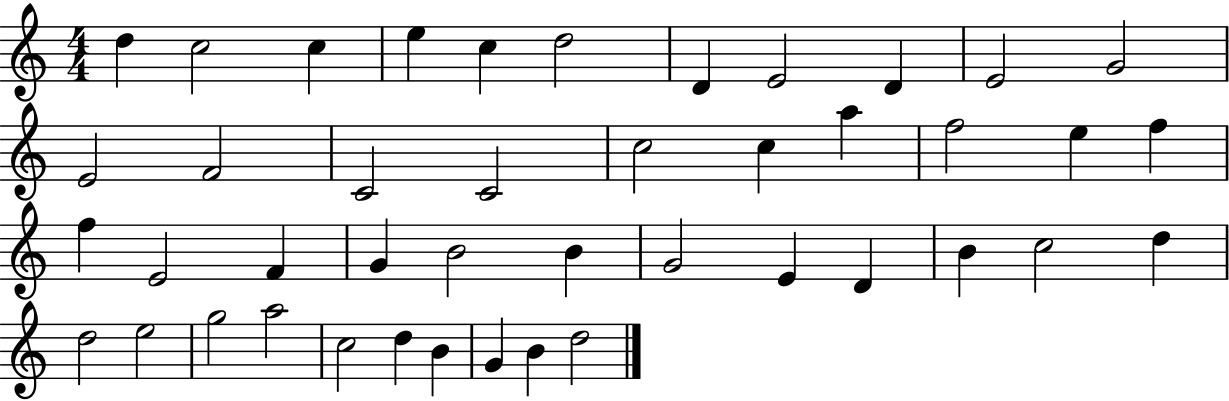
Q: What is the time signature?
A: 4/4